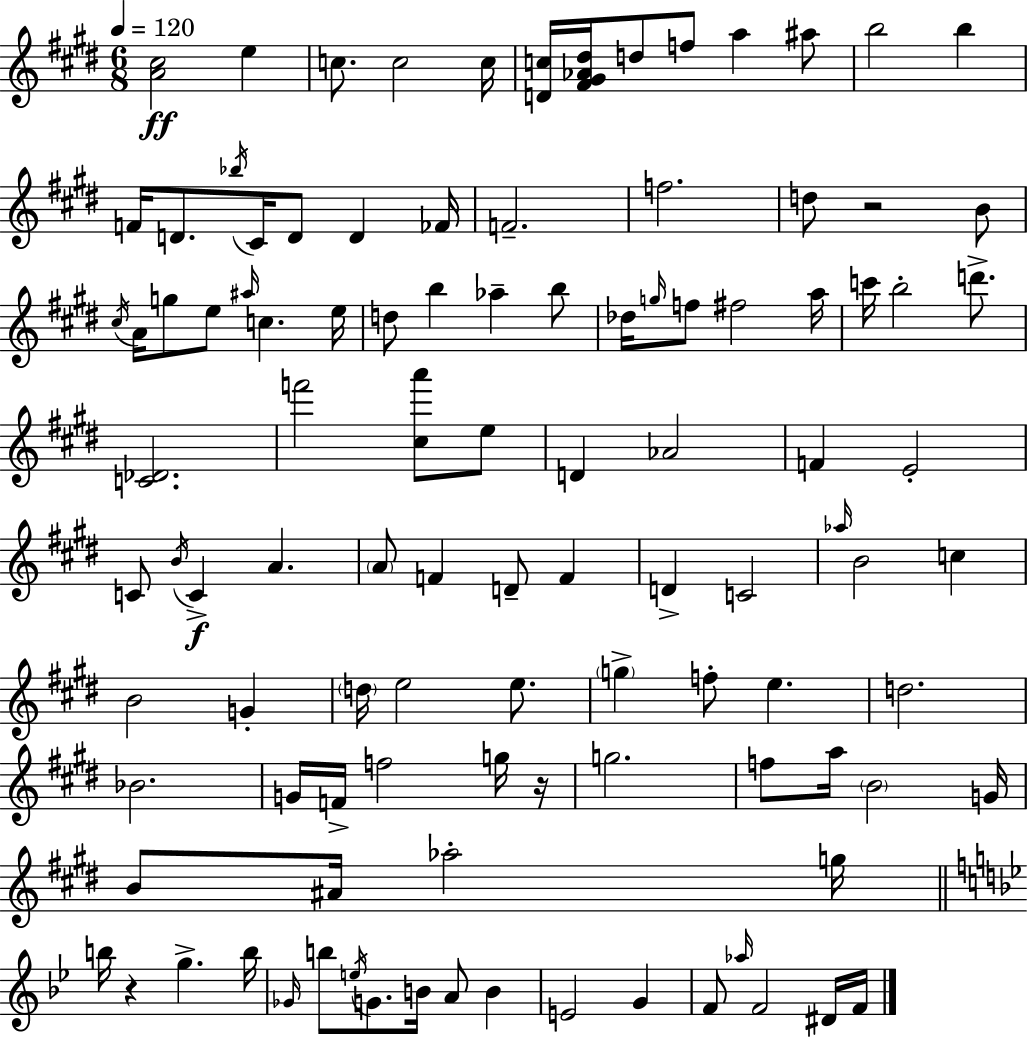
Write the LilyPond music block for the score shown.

{
  \clef treble
  \numericTimeSignature
  \time 6/8
  \key e \major
  \tempo 4 = 120
  <a' cis''>2\ff e''4 | c''8. c''2 c''16 | <d' c''>16 <fis' gis' aes' dis''>16 d''8 f''8 a''4 ais''8 | b''2 b''4 | \break f'16 d'8. \acciaccatura { bes''16 } cis'16 d'8 d'4 fes'16 | f'2.-- | f''2. | d''8 r2 b'8 | \break \acciaccatura { cis''16 } a'16 g''8 e''8 \grace { ais''16 } c''4. e''16 | d''8 b''4 aes''4-- b''8 | des''16 \grace { g''16 } f''8 fis''2 a''16 | c'''16 b''2-. d'''8.-> | \break <c' des'>2. | f'''2 <cis'' a'''>8 e''8 | d'4 aes'2 | f'4 e'2-. | \break c'8 \acciaccatura { b'16 }\f c'4-> a'4. | \parenthesize a'8 f'4 d'8-- f'4 | d'4-> c'2 | \grace { aes''16 } b'2 c''4 | \break b'2 g'4-. | \parenthesize d''16 e''2 e''8. | \parenthesize g''4-> f''8-. e''4. | d''2. | \break bes'2. | g'16 f'16-> f''2 g''16 r16 | g''2. | f''8 a''16 \parenthesize b'2 g'16 | \break b'8 ais'16 aes''2-. g''16 | \bar "||" \break \key bes \major b''16 r4 g''4.-> b''16 | \grace { ges'16 } b''8 \acciaccatura { e''16 } g'8. b'16 a'8 b'4 | e'2 g'4 | f'8 \grace { aes''16 } f'2 dis'16 f'16 | \break \bar "|."
}